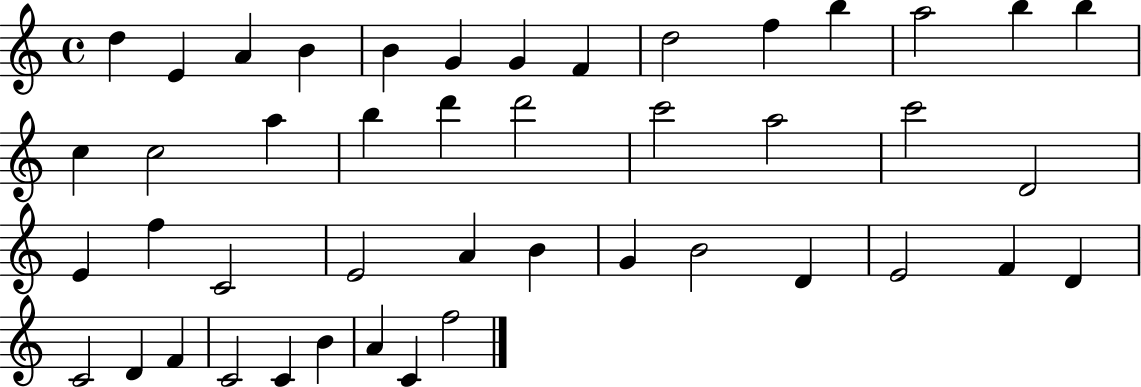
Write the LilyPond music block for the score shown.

{
  \clef treble
  \time 4/4
  \defaultTimeSignature
  \key c \major
  d''4 e'4 a'4 b'4 | b'4 g'4 g'4 f'4 | d''2 f''4 b''4 | a''2 b''4 b''4 | \break c''4 c''2 a''4 | b''4 d'''4 d'''2 | c'''2 a''2 | c'''2 d'2 | \break e'4 f''4 c'2 | e'2 a'4 b'4 | g'4 b'2 d'4 | e'2 f'4 d'4 | \break c'2 d'4 f'4 | c'2 c'4 b'4 | a'4 c'4 f''2 | \bar "|."
}